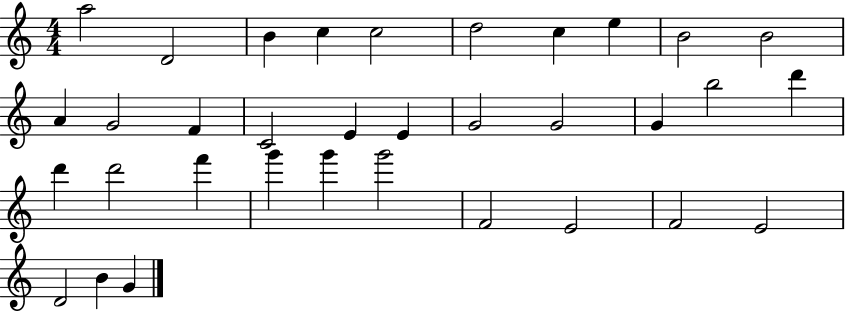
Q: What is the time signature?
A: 4/4